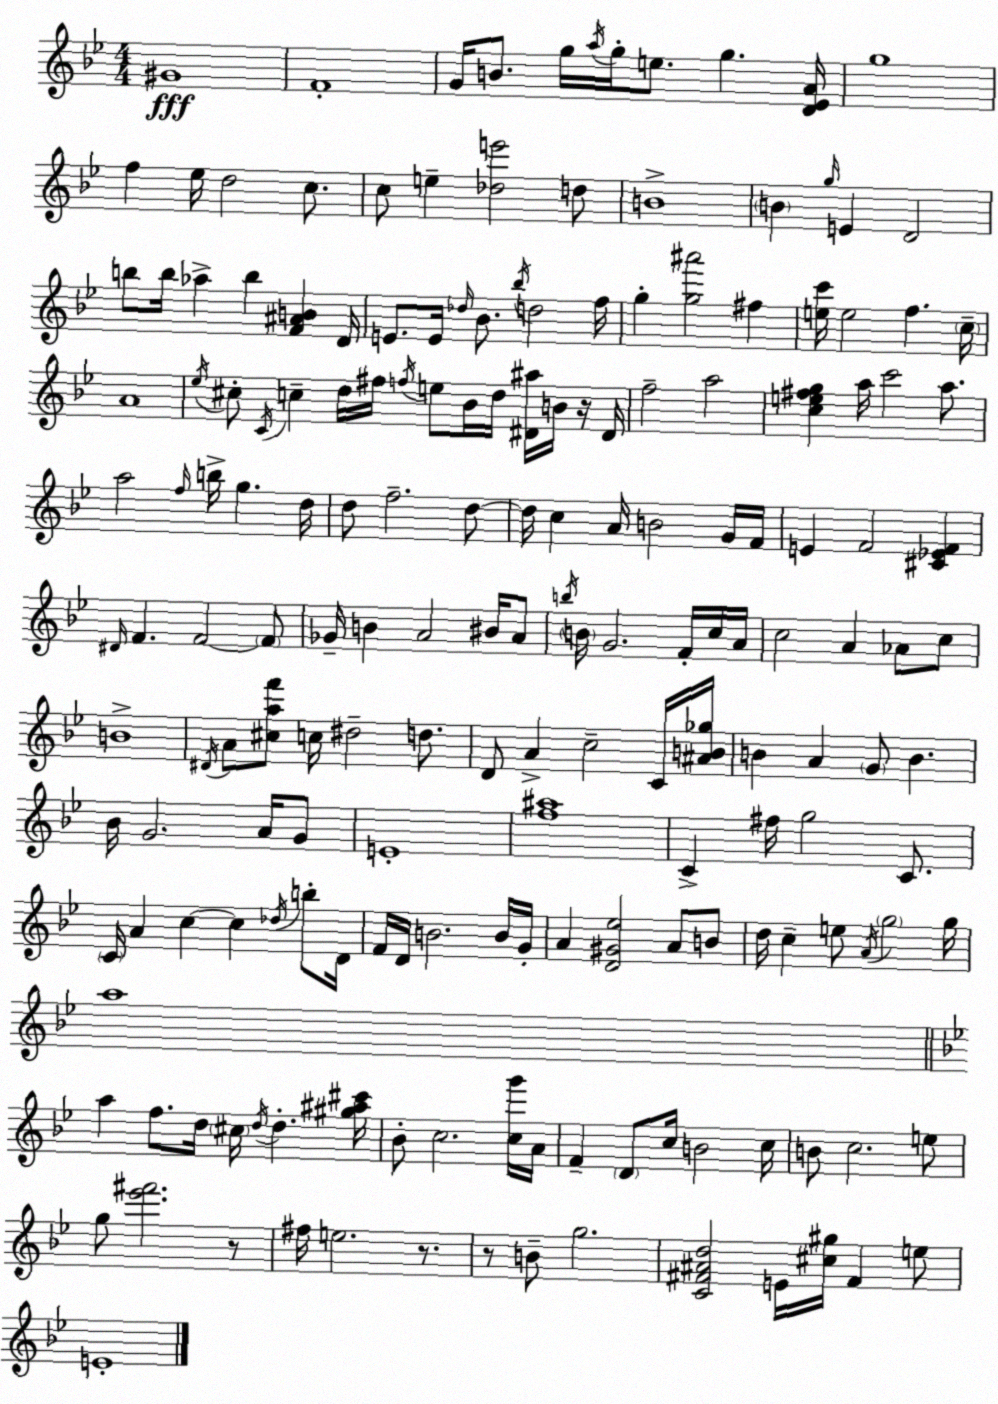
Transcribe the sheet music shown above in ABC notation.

X:1
T:
M:4/4
L:1/8
K:Bb
!fff!^G8 | .F8 | G/2 =B3/2 g/2 {/a/2} .g/2 =e3/2 g3 [D_EA]/2 | g8 |
f2 e/2 d4 c3/2 | c !tenuto!=e2 [_d=e']4 =d | !accent!=B8 | =B2 {g/2} =E2 D4 |
=b =b/2 !accent!_a2 =b2 [F^A=B]2 D/2 | =E3/2 =E/2 {_d/2} B3/2 {/b/2} =d4 f/2 | .g2 [g^a']4 ^f2 | [=ec']/2 =e4 f3 !tenuto!c/2 |
A8 | {/e/2} .^c {/=C/2} !tenuto!=c2 d/2 ^f/2 {/=f/2} =e B/2 d/2 [^D^a]/2 =B/2 z/2 ^D/2 | !tenuto!f4 a4 | [c=e^fg]2 a/2 c'4 a3/2 |
a4 {f/2} !accent!=b/2 g3 d/2 | d !tenuto!f6 d- | d/2 c2 A/2 =B4 G/2 F/2 | =E2 F4 [^C_EF]2 |
{^D/2} F3 F4- F | !tenuto!_G/2 =B2 A4 ^B/2 A | {/=b/2} =B/2 G6 .F/2 c/2 A/2 | c4 A2 _A c |
!accent!=B8 | {/^D/2} A [^caf'] =c/2 !tenuto!^d4 =d3/2 | D !accent!A2 !tenuto!c4 C/2 [^A=B_g]/2 | =B2 A2 G =B3 |
B/2 G6 A/2 G | .=E8 | [f^a]8 | !accent!C2 ^f/2 g4 C3/2 |
C/2 A2 c2- c2 {/_d/2} .=b =D/2 | F/2 D/2 =B6 =B/2 .G/2 | A2 [D^Ge]4 A =B | d/2 !tenuto!c2 =e {/A/2} g4 g/2 |
a8 ||
K:Gm
a2 f3/2 d/2 ^c/2 {/d/2} .d3 [^g^a^c']/2 | .B c6 [cg']/2 A/2 | !tenuto!F2 D c/2 =B4 c/2 | =B c6 =e |
g [e'^f']6 z | ^f/2 =e6 z3/2 | z !tenuto!=B g6 | [C^F^Ad]4 =E/2 [^c^g]/2 ^F2 =e |
.=E8 |]